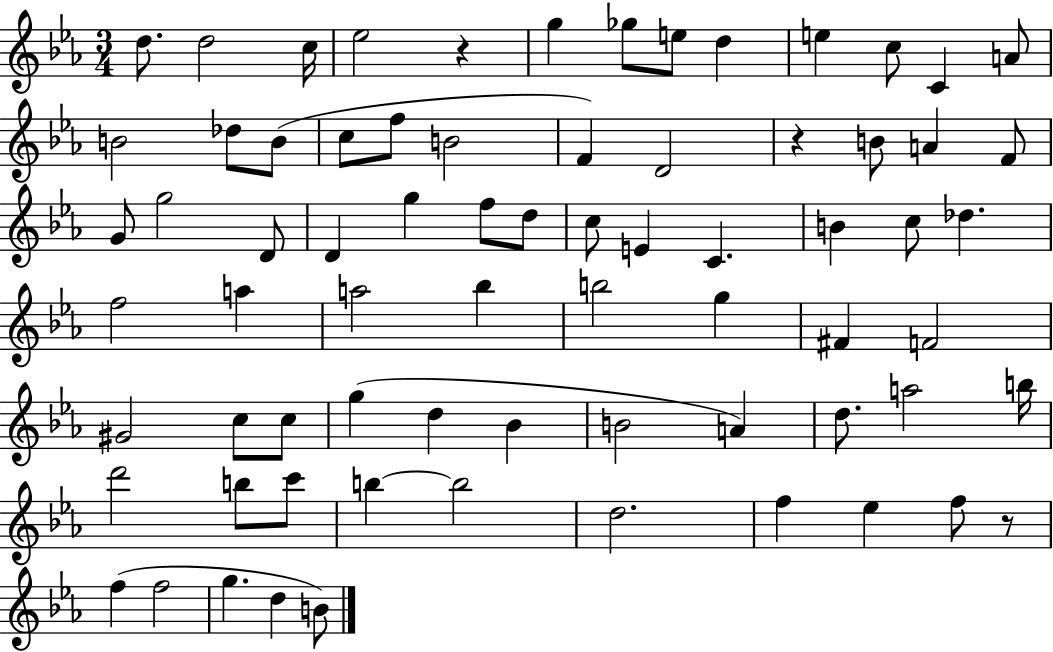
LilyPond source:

{
  \clef treble
  \numericTimeSignature
  \time 3/4
  \key ees \major
  d''8. d''2 c''16 | ees''2 r4 | g''4 ges''8 e''8 d''4 | e''4 c''8 c'4 a'8 | \break b'2 des''8 b'8( | c''8 f''8 b'2 | f'4) d'2 | r4 b'8 a'4 f'8 | \break g'8 g''2 d'8 | d'4 g''4 f''8 d''8 | c''8 e'4 c'4. | b'4 c''8 des''4. | \break f''2 a''4 | a''2 bes''4 | b''2 g''4 | fis'4 f'2 | \break gis'2 c''8 c''8 | g''4( d''4 bes'4 | b'2 a'4) | d''8. a''2 b''16 | \break d'''2 b''8 c'''8 | b''4~ b''2 | d''2. | f''4 ees''4 f''8 r8 | \break f''4( f''2 | g''4. d''4 b'8) | \bar "|."
}